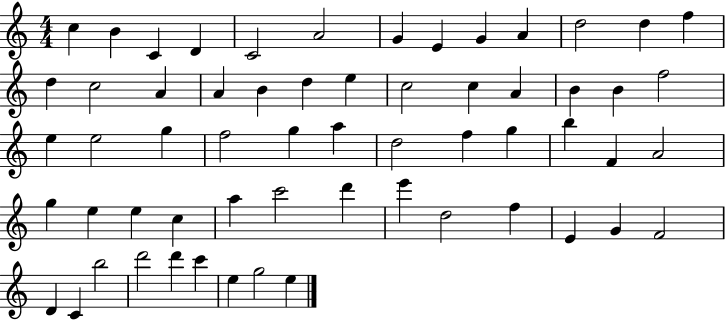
C5/q B4/q C4/q D4/q C4/h A4/h G4/q E4/q G4/q A4/q D5/h D5/q F5/q D5/q C5/h A4/q A4/q B4/q D5/q E5/q C5/h C5/q A4/q B4/q B4/q F5/h E5/q E5/h G5/q F5/h G5/q A5/q D5/h F5/q G5/q B5/q F4/q A4/h G5/q E5/q E5/q C5/q A5/q C6/h D6/q E6/q D5/h F5/q E4/q G4/q F4/h D4/q C4/q B5/h D6/h D6/q C6/q E5/q G5/h E5/q